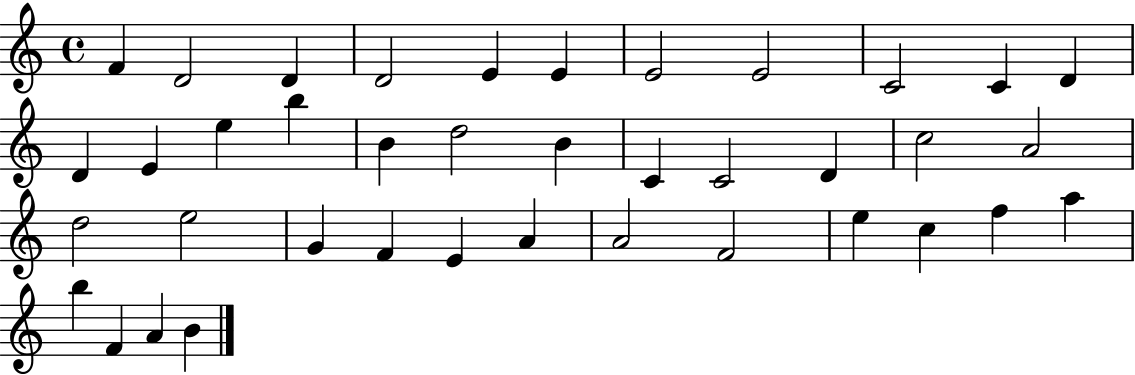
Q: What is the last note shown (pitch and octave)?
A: B4